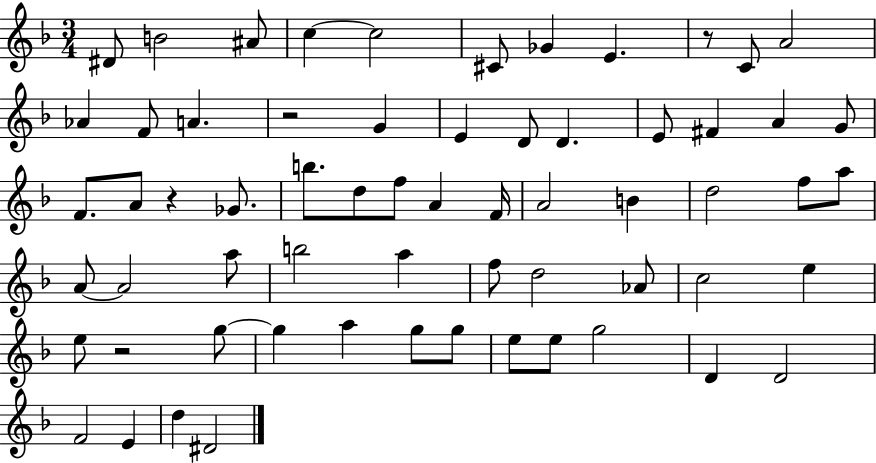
X:1
T:
M:3/4
L:1/8
K:F
^D =B4 ^A | c2- c4 | ^C _G2 E3 | z C A4 |
_A2 F =A3 | z4 G2 | E2 D D3 | E ^F2 A2 G |
F3/2 A z2 _G3/2 | =b3/2 d f A2 F/2 | A4 =B2 | d4 f a |
A- A4 a | =b4 a2 | f d4 _A | c4 e2 |
e z4 g- | g2 a2 g g | e e g4 | D2 D4 |
F4 E2 | d2 ^D4 |]